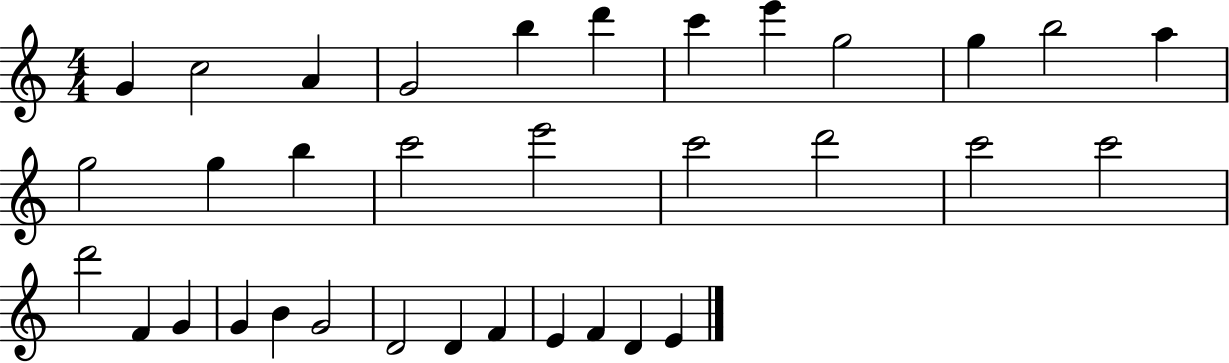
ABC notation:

X:1
T:
M:4/4
L:1/8
K:C
G2 c4 A2 | G4 b2 d'2 | c'2 e'2 g4 | g2 b4 a2 |
g4 g2 b2 | c'4 e'4 | c'4 d'4 | c'4 c'4 |
d'4 F2 G2 | G2 B2 G4 | D4 D2 F2 | E2 F2 D2 E2 |]